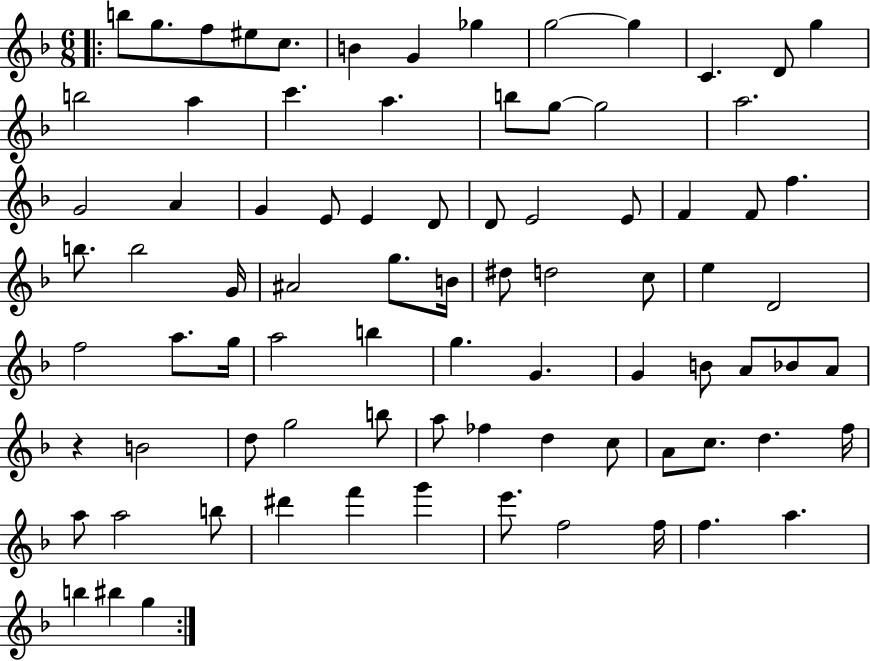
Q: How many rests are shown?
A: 1